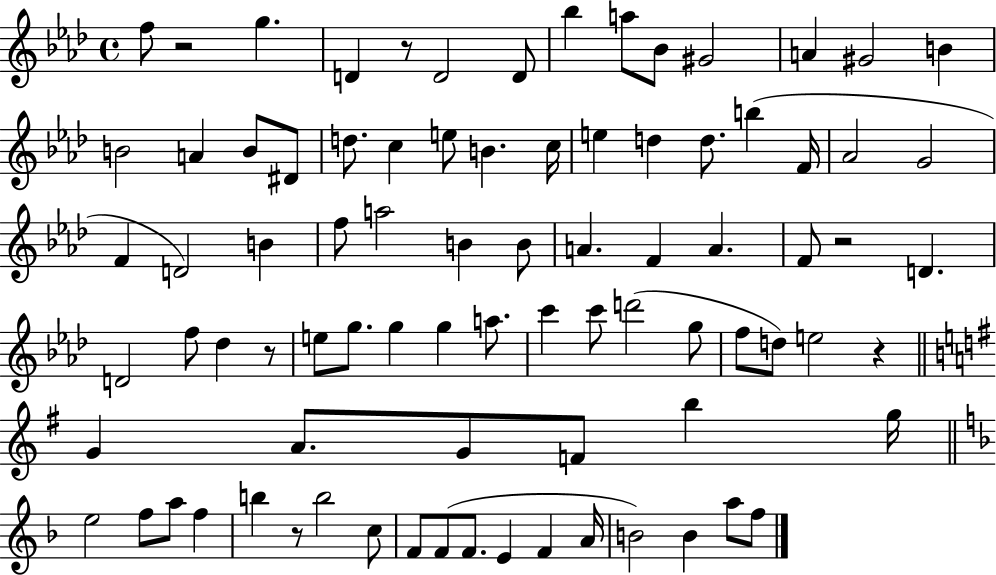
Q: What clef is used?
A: treble